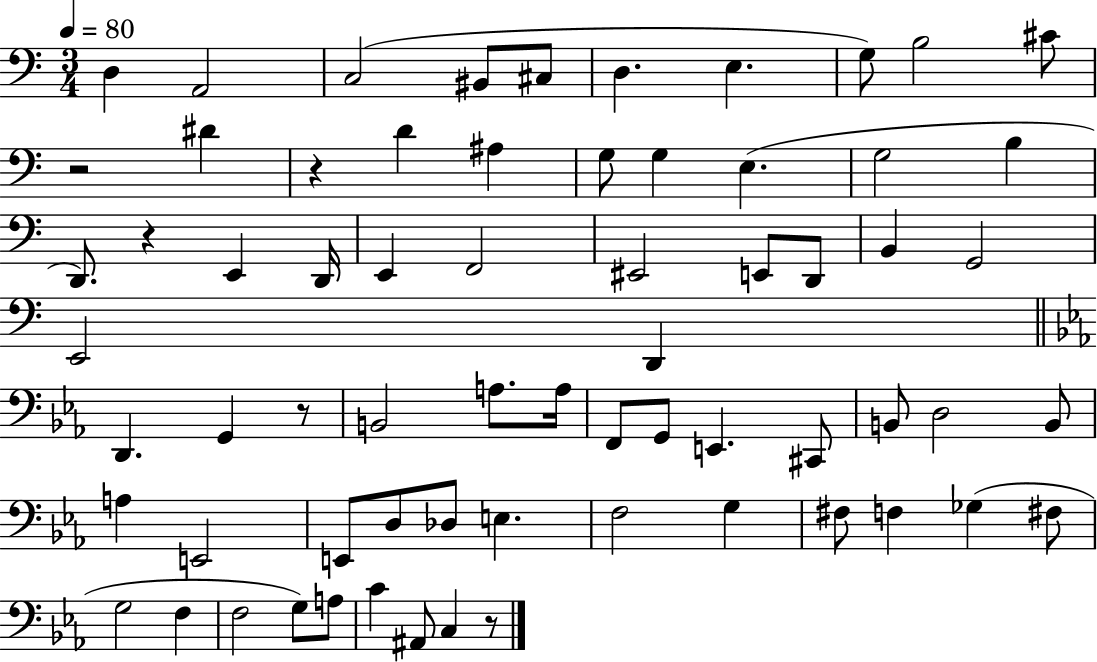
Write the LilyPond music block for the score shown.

{
  \clef bass
  \numericTimeSignature
  \time 3/4
  \key c \major
  \tempo 4 = 80
  d4 a,2 | c2( bis,8 cis8 | d4. e4. | g8) b2 cis'8 | \break r2 dis'4 | r4 d'4 ais4 | g8 g4 e4.( | g2 b4 | \break d,8.) r4 e,4 d,16 | e,4 f,2 | eis,2 e,8 d,8 | b,4 g,2 | \break e,2 d,4 | \bar "||" \break \key c \minor d,4. g,4 r8 | b,2 a8. a16 | f,8 g,8 e,4. cis,8 | b,8 d2 b,8 | \break a4 e,2 | e,8 d8 des8 e4. | f2 g4 | fis8 f4 ges4( fis8 | \break g2 f4 | f2 g8) a8 | c'4 ais,8 c4 r8 | \bar "|."
}